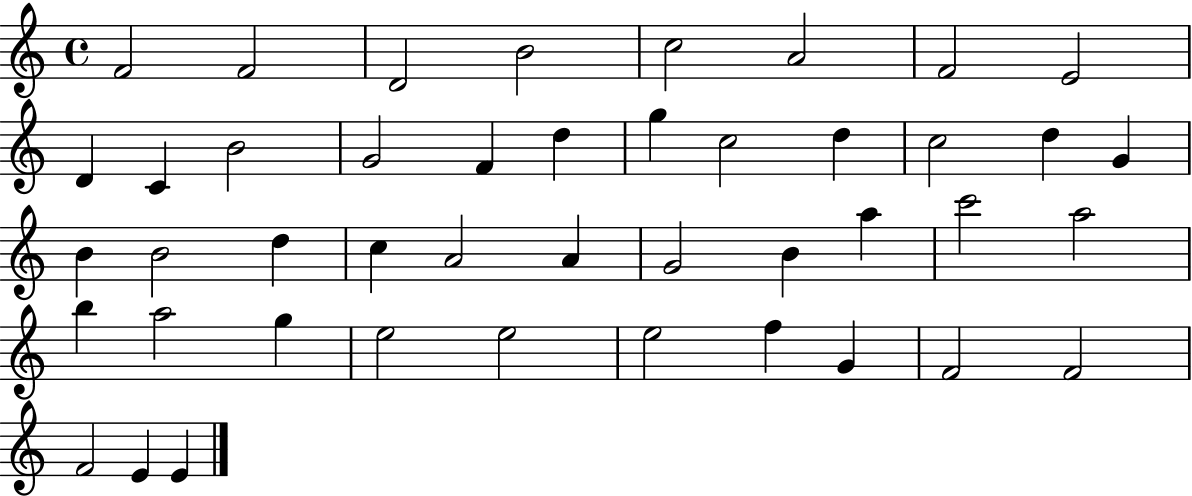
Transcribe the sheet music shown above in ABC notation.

X:1
T:
M:C
L:1/8
K:C
F4 F4 | D4 B4 | c4 A4 | F4 E4 |
D2 C2 B4 | G4 F2 d2 | g2 c4 d2 | c4 d2 G2 |
B2 B4 d2 | c2 A4 A2 | G4 B2 a2 | c'4 a4 |
b2 a4 g2 | e4 e4 | e4 f2 G2 | F4 F4 |
F4 E2 E2 |]